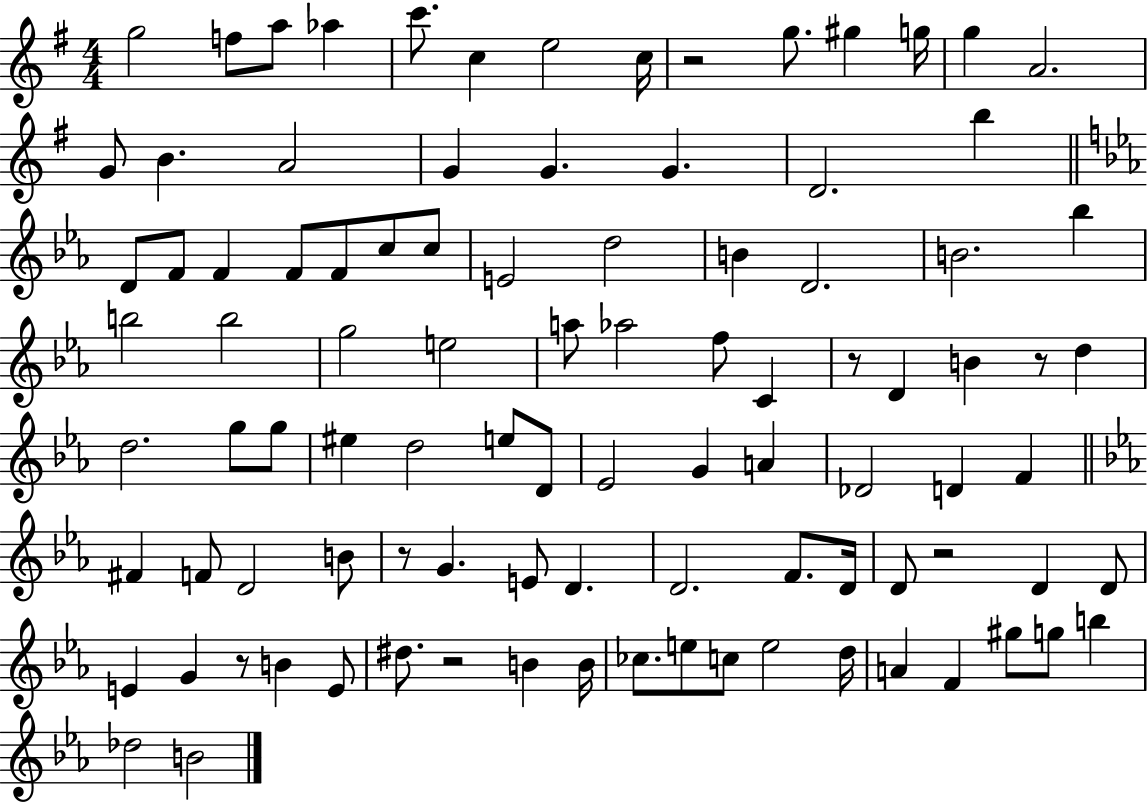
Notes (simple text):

G5/h F5/e A5/e Ab5/q C6/e. C5/q E5/h C5/s R/h G5/e. G#5/q G5/s G5/q A4/h. G4/e B4/q. A4/h G4/q G4/q. G4/q. D4/h. B5/q D4/e F4/e F4/q F4/e F4/e C5/e C5/e E4/h D5/h B4/q D4/h. B4/h. Bb5/q B5/h B5/h G5/h E5/h A5/e Ab5/h F5/e C4/q R/e D4/q B4/q R/e D5/q D5/h. G5/e G5/e E#5/q D5/h E5/e D4/e Eb4/h G4/q A4/q Db4/h D4/q F4/q F#4/q F4/e D4/h B4/e R/e G4/q. E4/e D4/q. D4/h. F4/e. D4/s D4/e R/h D4/q D4/e E4/q G4/q R/e B4/q E4/e D#5/e. R/h B4/q B4/s Cb5/e. E5/e C5/e E5/h D5/s A4/q F4/q G#5/e G5/e B5/q Db5/h B4/h